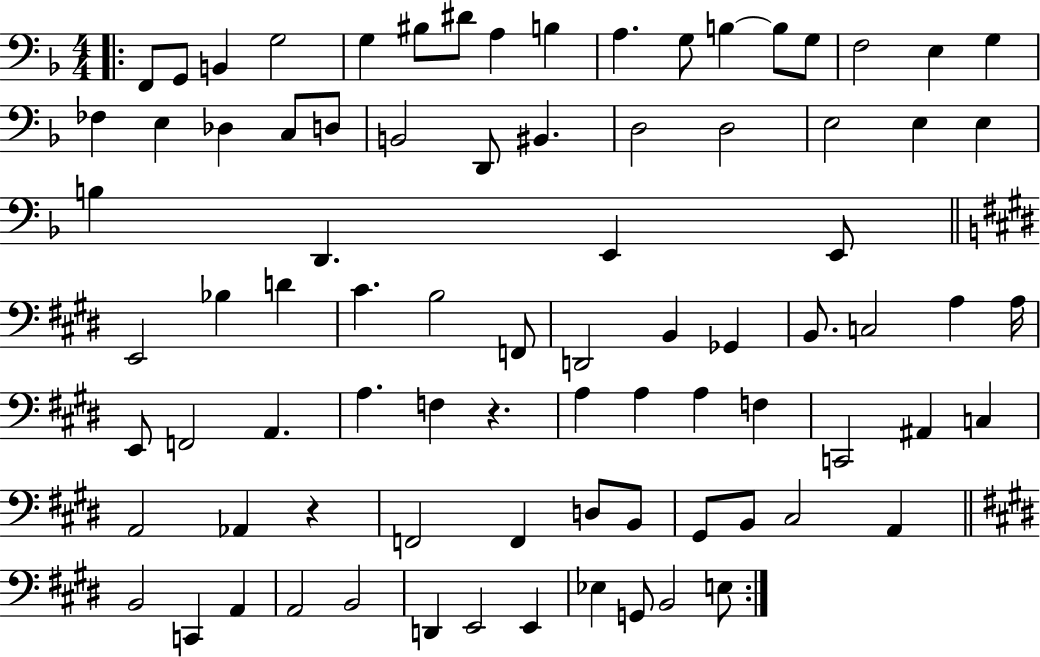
F2/e G2/e B2/q G3/h G3/q B#3/e D#4/e A3/q B3/q A3/q. G3/e B3/q B3/e G3/e F3/h E3/q G3/q Fb3/q E3/q Db3/q C3/e D3/e B2/h D2/e B#2/q. D3/h D3/h E3/h E3/q E3/q B3/q D2/q. E2/q E2/e E2/h Bb3/q D4/q C#4/q. B3/h F2/e D2/h B2/q Gb2/q B2/e. C3/h A3/q A3/s E2/e F2/h A2/q. A3/q. F3/q R/q. A3/q A3/q A3/q F3/q C2/h A#2/q C3/q A2/h Ab2/q R/q F2/h F2/q D3/e B2/e G#2/e B2/e C#3/h A2/q B2/h C2/q A2/q A2/h B2/h D2/q E2/h E2/q Eb3/q G2/e B2/h E3/e